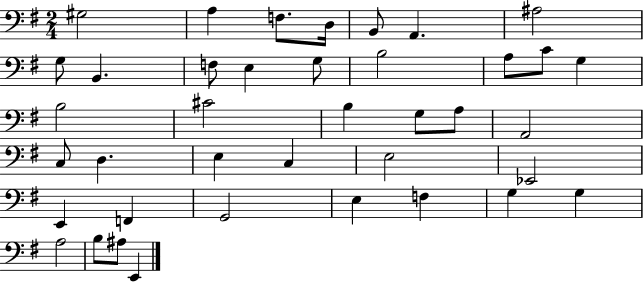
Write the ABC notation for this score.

X:1
T:
M:2/4
L:1/8
K:G clef=bass
^G,4 | A,2 =F,3/2 D,/2 | B,, A,,3 | ^A,4 |
G, B,,3 | =F, E,2 G, | B,4 | A, C G,2 |
B,4 | ^C4 | B,2 G, A, | A,,4 |
C, D,3 | E,2 C,2 | E,4 | _E,,4 |
E,,2 =F,,2 | G,,4 | E,2 =F,2 | G,2 G,2 |
A,4 | B, ^A, E,,2 |]